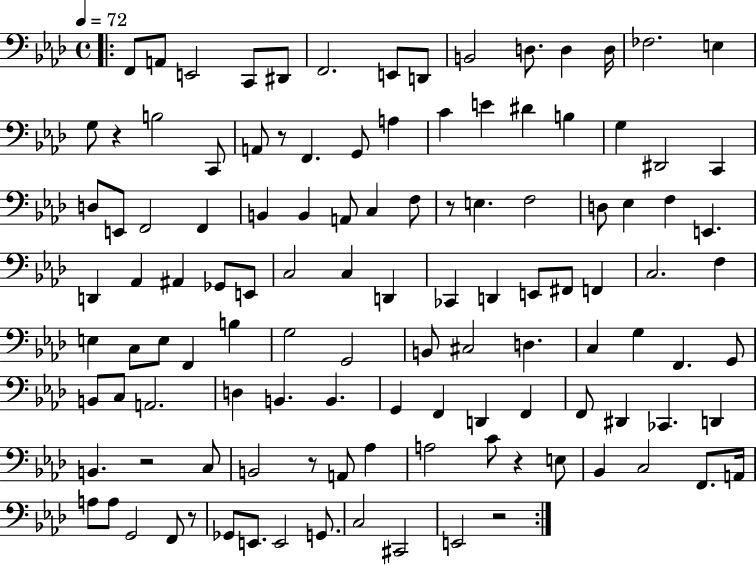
X:1
T:
M:C
L:1/8
Q:1/4=72
K:Ab clef=bass
|: F,, =A,, =E,,4 C,, ^D,, | F,,6 =E,, =D,, | =B,,4 =D,3/2 =D,2 =D,/2 | _F,6 =E,2 |
G, z2 =B,4 C,, | =A,, z F,,3 G,, =A,2 | C2 =E2 ^D2 =B,2 | G,2 ^D,,4 C,,2 |
=D, =E,, F,,4 F,,2 | =B,,2 =B,,2 =A,, C,2 F, | z =E,3 F,4 | =D, E,2 F,2 =E,,3 |
=D,,2 A,,2 ^A,,2 _G,, =E,, | C,4 C,2 =D,,2 | _C,,2 =D,,2 =E,, ^F,, =F,,2 | C,6 F,2 |
=E,2 C, =E, F,,2 =B,2 | G,4 G,,4 | =B,, ^C,4 =D,3 | C,2 G,2 F,,3 G,, |
=B,, C, =A,,6 | =D,2 =B,,3 =B,,3 | G,,2 F,,2 =D,,2 F,,2 | F,, ^D,,2 _C,,3 =D,,2 |
=B,,3 z4 C, | =B,,4 z =A,, _A,2 | =A,4 C z2 =E, | B,,2 C,4 F,,3/2 =A,,/2 |
=A, =A, G,,4 F,, z | _G,, =E,,3/2 =E,,4 =G,,3/2 | C,4 ^C,,4 | =E,,4 z4 :|